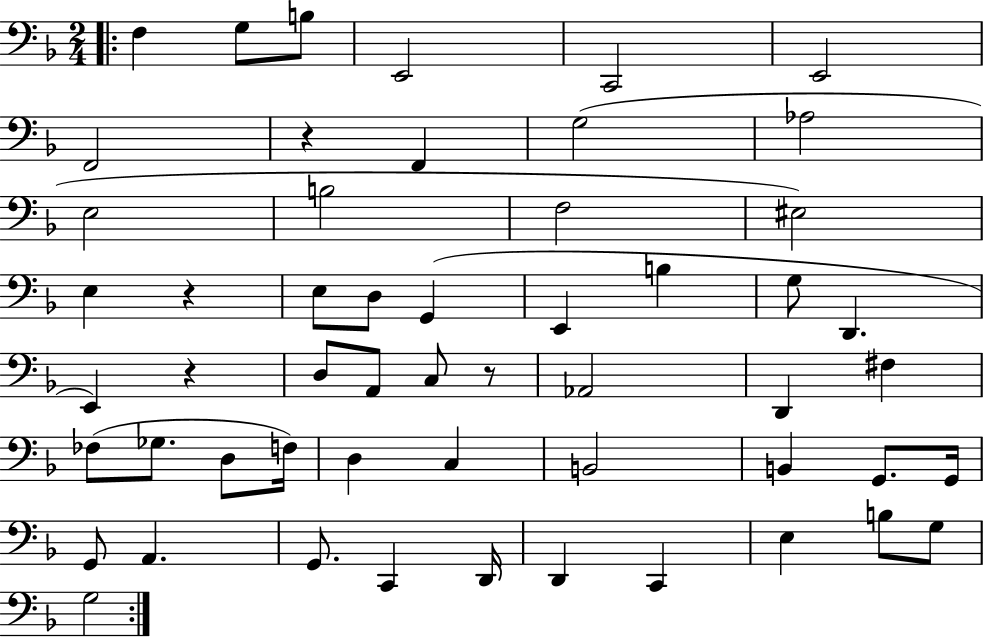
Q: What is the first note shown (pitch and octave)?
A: F3